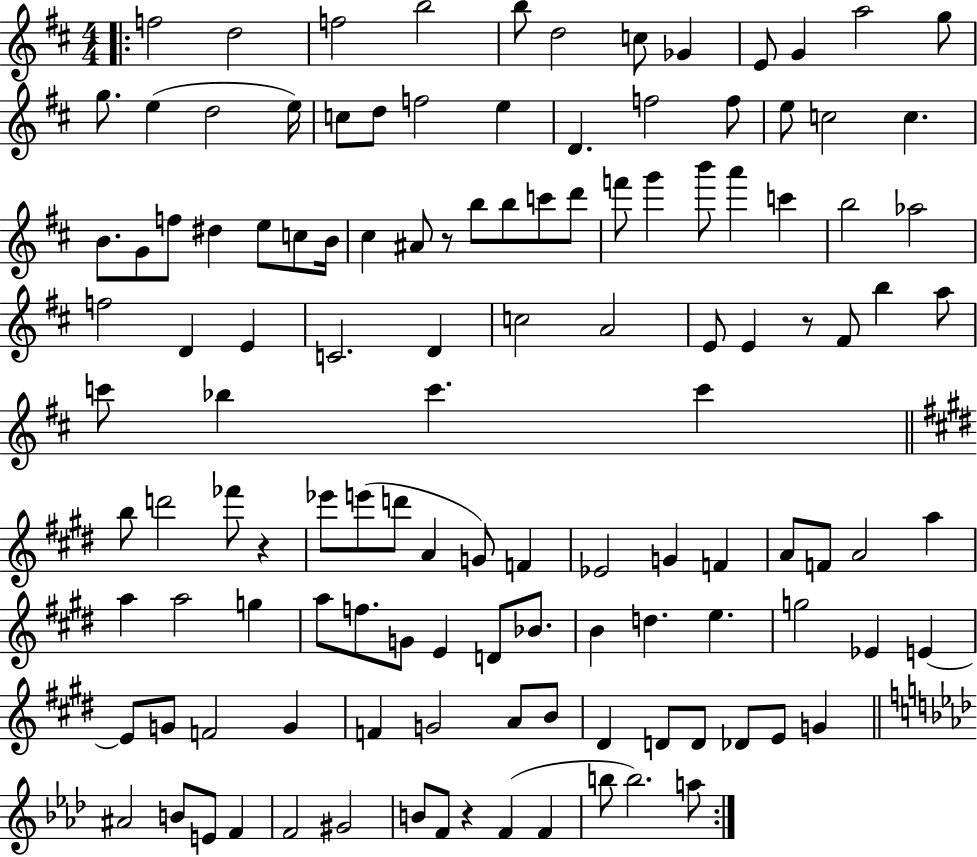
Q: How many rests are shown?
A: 4